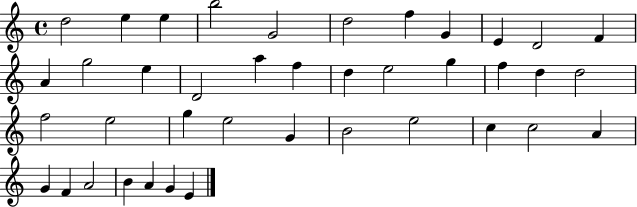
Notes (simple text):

D5/h E5/q E5/q B5/h G4/h D5/h F5/q G4/q E4/q D4/h F4/q A4/q G5/h E5/q D4/h A5/q F5/q D5/q E5/h G5/q F5/q D5/q D5/h F5/h E5/h G5/q E5/h G4/q B4/h E5/h C5/q C5/h A4/q G4/q F4/q A4/h B4/q A4/q G4/q E4/q